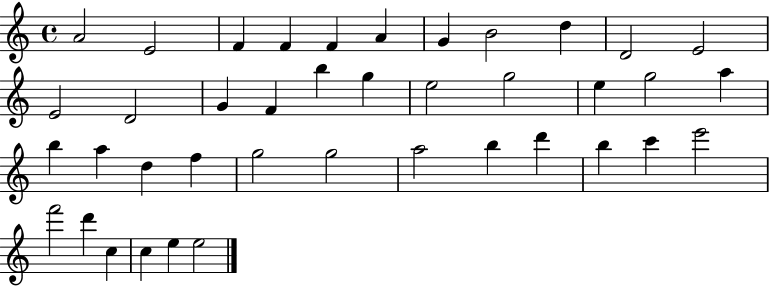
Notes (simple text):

A4/h E4/h F4/q F4/q F4/q A4/q G4/q B4/h D5/q D4/h E4/h E4/h D4/h G4/q F4/q B5/q G5/q E5/h G5/h E5/q G5/h A5/q B5/q A5/q D5/q F5/q G5/h G5/h A5/h B5/q D6/q B5/q C6/q E6/h F6/h D6/q C5/q C5/q E5/q E5/h